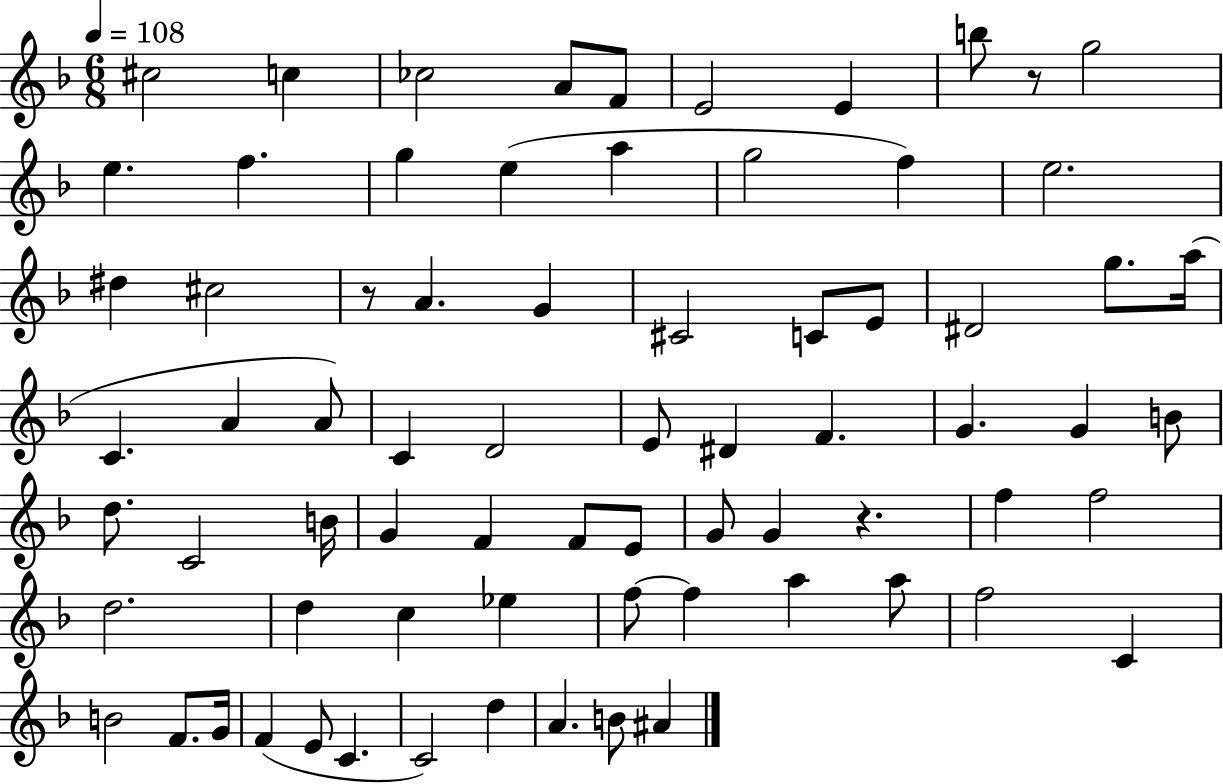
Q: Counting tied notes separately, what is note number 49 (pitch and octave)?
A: F5